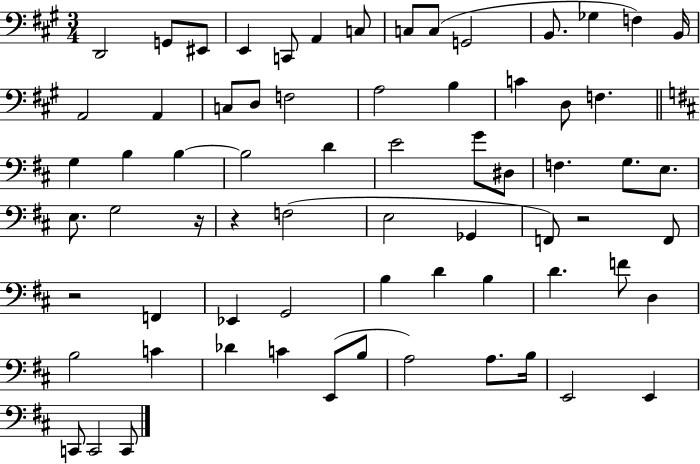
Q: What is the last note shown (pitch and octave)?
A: C2